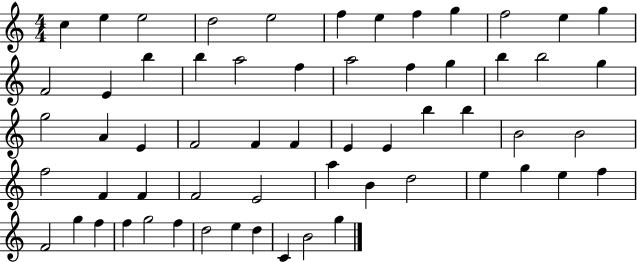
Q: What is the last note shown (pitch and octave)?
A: G5